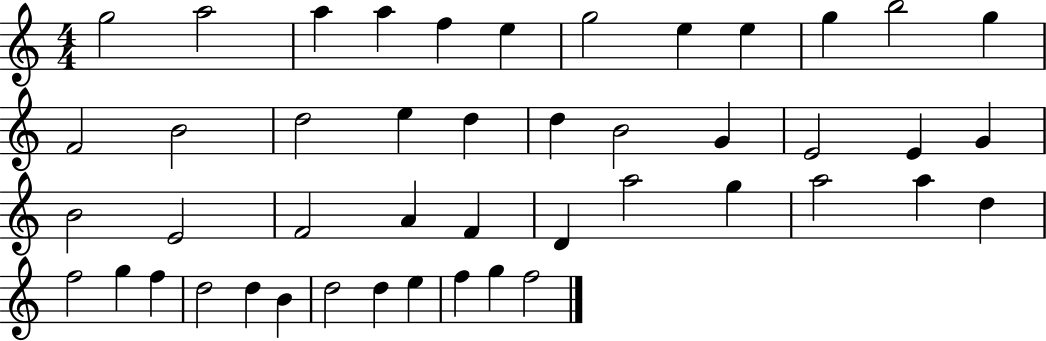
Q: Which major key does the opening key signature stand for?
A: C major